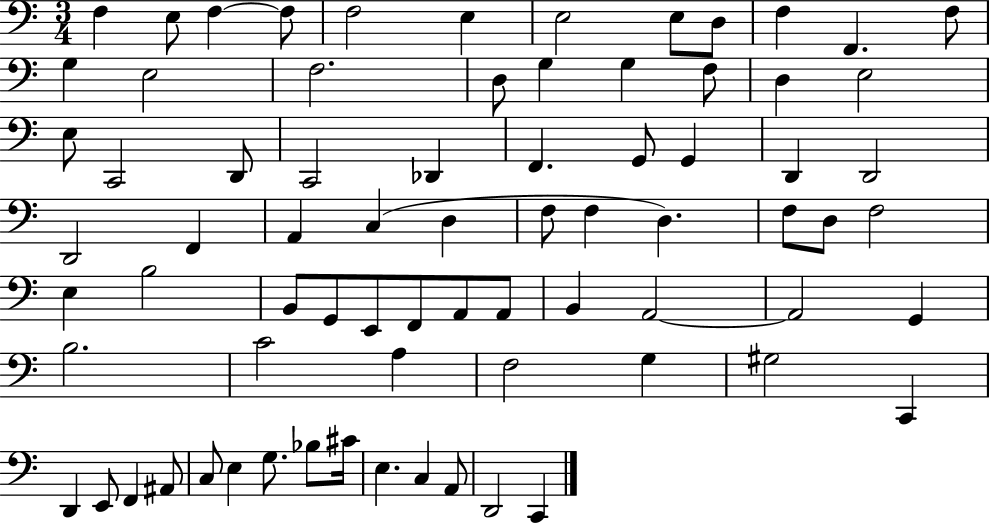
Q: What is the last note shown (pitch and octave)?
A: C2